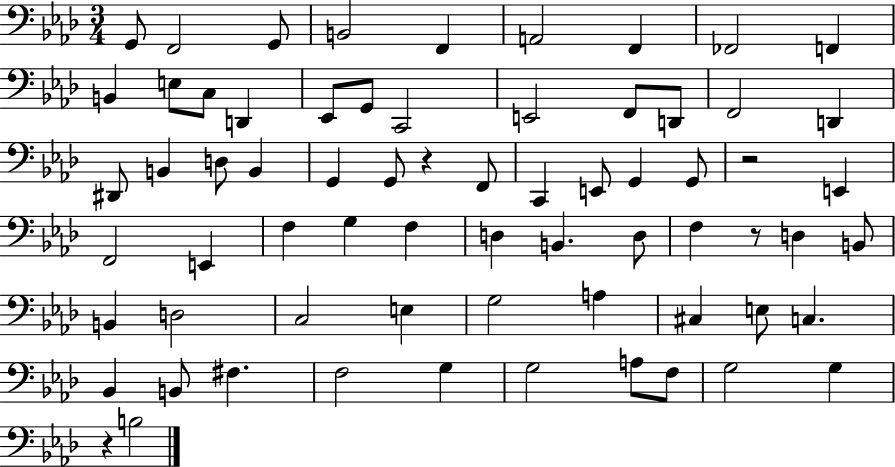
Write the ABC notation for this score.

X:1
T:
M:3/4
L:1/8
K:Ab clef=bass
G,, F,,4 G,, | =B,,4 F,,2 | =A,,4 F,,2 | _F,,4 =F,,2 |
=B,,2 =E, C, =D,,2 | E,, G,, C,,4 | =E,,4 F,, =D,, | F,,4 =D,,2 |
^D,, =B,,2 =D, =B,,2 | G,,2 G,, z2 F,, | C,,2 =E,, G,,2 G,, | z4 =E,,2 |
F,,4 =E,,2 | F,2 G,2 F,2 | =D,2 =B,,3 =D, | F,2 z =D,2 =B,, |
=B,,2 =D,4 | C,4 =E,2 | G,4 =A,2 | ^C,2 =E, =C,3 |
B,,2 =B,, ^F,3 | F,4 G,2 | G,4 =A, F, | G,4 G,2 |
z2 =B,4 |]